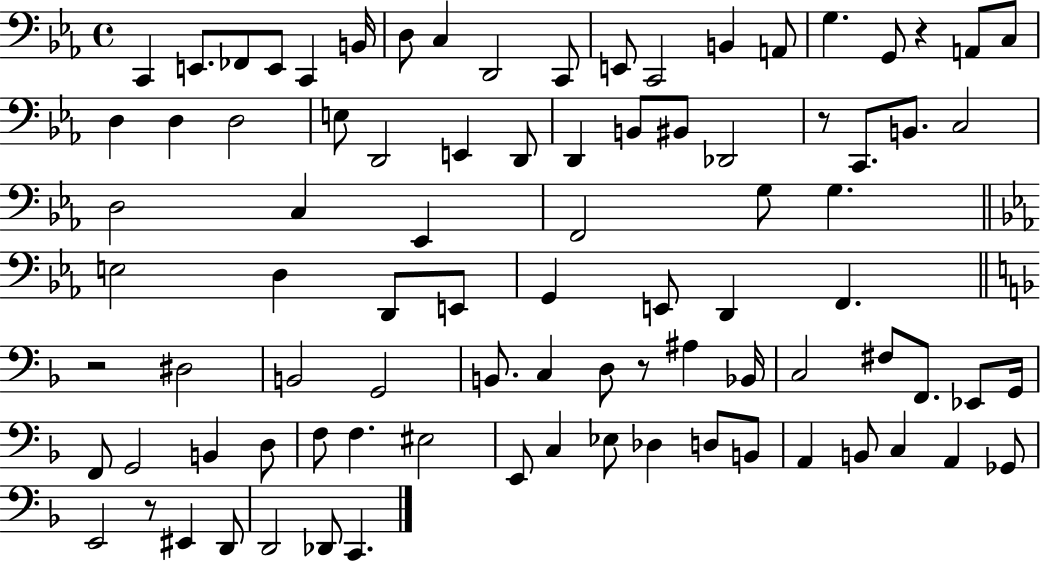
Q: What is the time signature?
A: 4/4